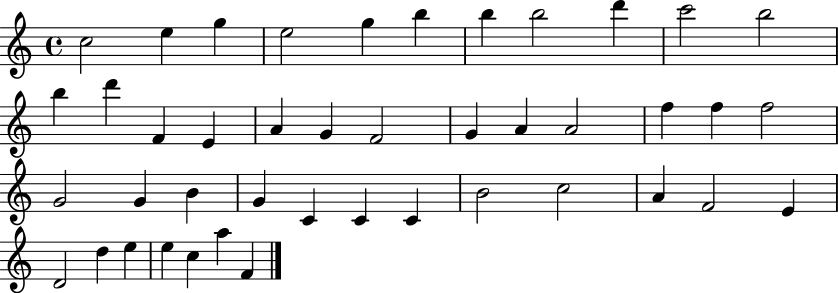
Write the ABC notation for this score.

X:1
T:
M:C
L:1/8
K:C
c4 e2 g2 | e4 g2 b2 | b2 b4 d'2 | c'4 b4 |
b2 d'2 F2 E2 | A2 G2 F4 | G2 A2 A4 | f2 f2 f4 |
G4 G2 B2 | G2 C2 C2 C2 | B4 c4 | A2 F4 E2 |
D4 d2 e2 | e2 c2 a2 F2 |]